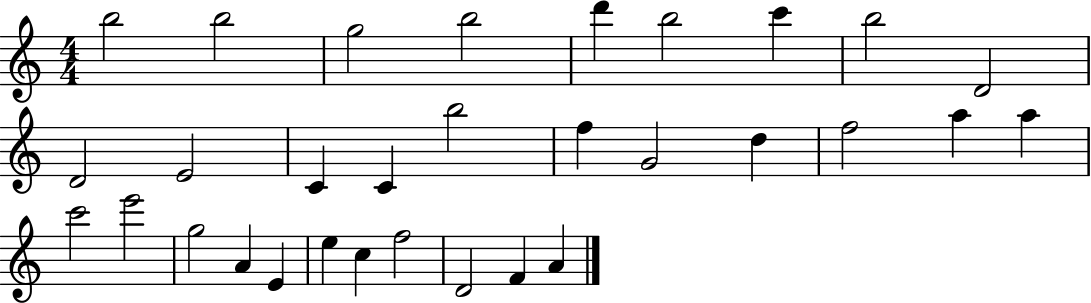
X:1
T:
M:4/4
L:1/8
K:C
b4 b4 | g4 b4 | d'2 b4 c'2 | b4 D4 |
D4 E4 | C2 C2 b4 | f2 G4 d2 | f4 a2 a2 |
c'4 e'4 | g4 A2 E2 | e2 c2 f4 | D4 F2 A2 |]